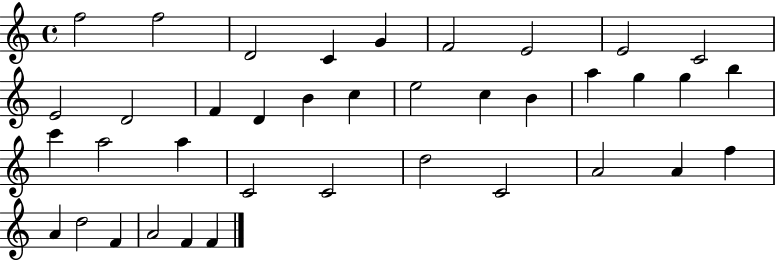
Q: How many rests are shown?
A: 0